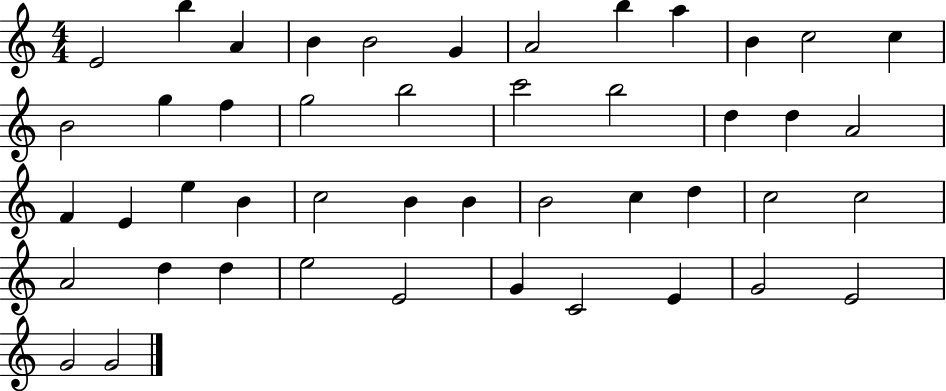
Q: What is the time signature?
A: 4/4